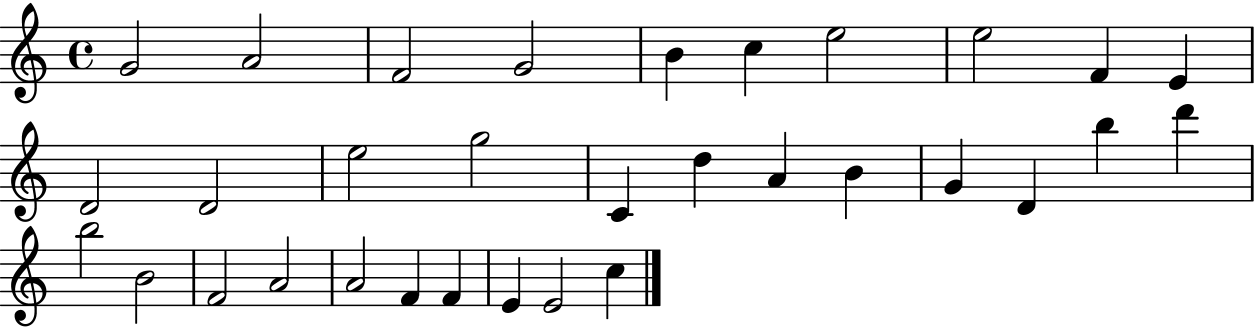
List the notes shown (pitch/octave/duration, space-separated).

G4/h A4/h F4/h G4/h B4/q C5/q E5/h E5/h F4/q E4/q D4/h D4/h E5/h G5/h C4/q D5/q A4/q B4/q G4/q D4/q B5/q D6/q B5/h B4/h F4/h A4/h A4/h F4/q F4/q E4/q E4/h C5/q